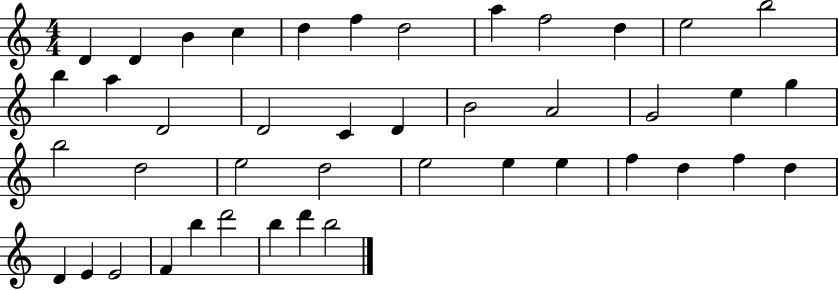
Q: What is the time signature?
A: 4/4